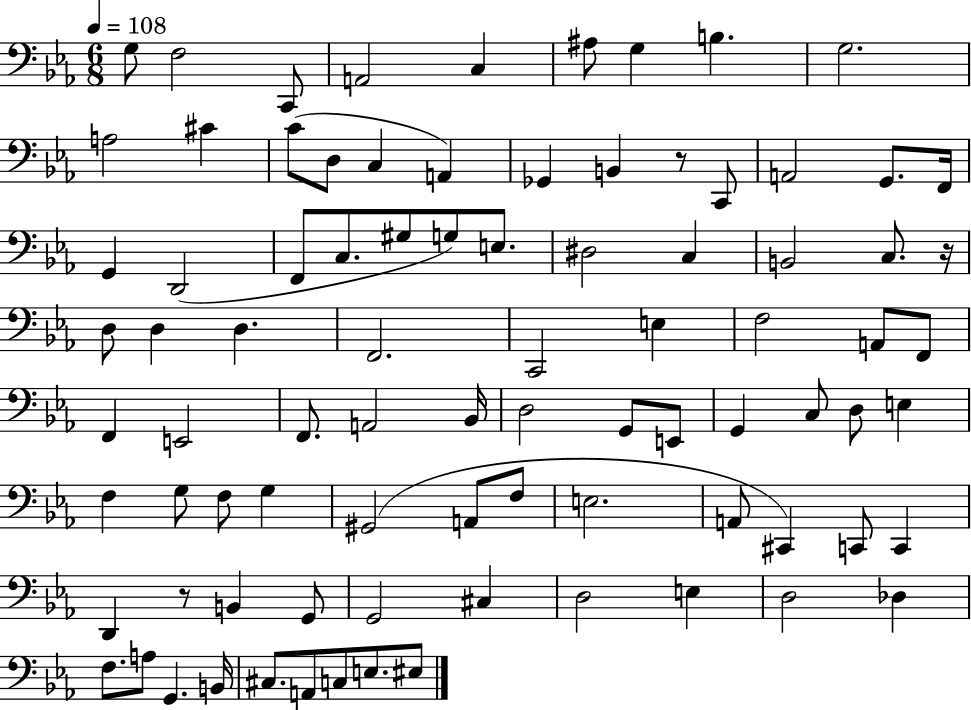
G3/e F3/h C2/e A2/h C3/q A#3/e G3/q B3/q. G3/h. A3/h C#4/q C4/e D3/e C3/q A2/q Gb2/q B2/q R/e C2/e A2/h G2/e. F2/s G2/q D2/h F2/e C3/e. G#3/e G3/e E3/e. D#3/h C3/q B2/h C3/e. R/s D3/e D3/q D3/q. F2/h. C2/h E3/q F3/h A2/e F2/e F2/q E2/h F2/e. A2/h Bb2/s D3/h G2/e E2/e G2/q C3/e D3/e E3/q F3/q G3/e F3/e G3/q G#2/h A2/e F3/e E3/h. A2/e C#2/q C2/e C2/q D2/q R/e B2/q G2/e G2/h C#3/q D3/h E3/q D3/h Db3/q F3/e. A3/e G2/q. B2/s C#3/e. A2/e C3/e E3/e. E#3/e